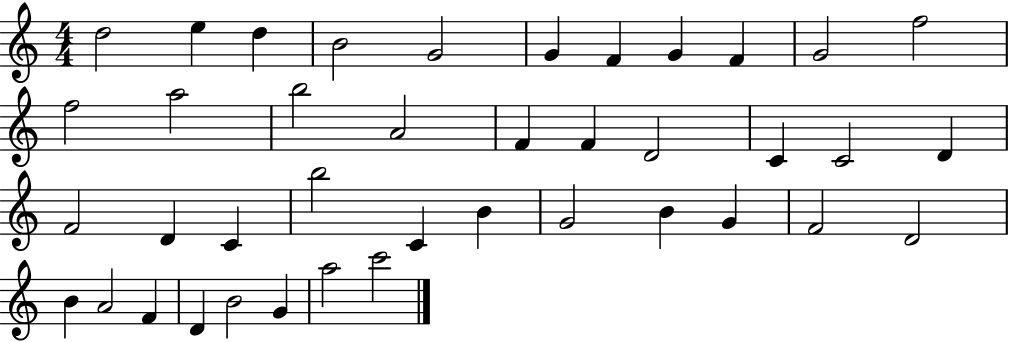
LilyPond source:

{
  \clef treble
  \numericTimeSignature
  \time 4/4
  \key c \major
  d''2 e''4 d''4 | b'2 g'2 | g'4 f'4 g'4 f'4 | g'2 f''2 | \break f''2 a''2 | b''2 a'2 | f'4 f'4 d'2 | c'4 c'2 d'4 | \break f'2 d'4 c'4 | b''2 c'4 b'4 | g'2 b'4 g'4 | f'2 d'2 | \break b'4 a'2 f'4 | d'4 b'2 g'4 | a''2 c'''2 | \bar "|."
}